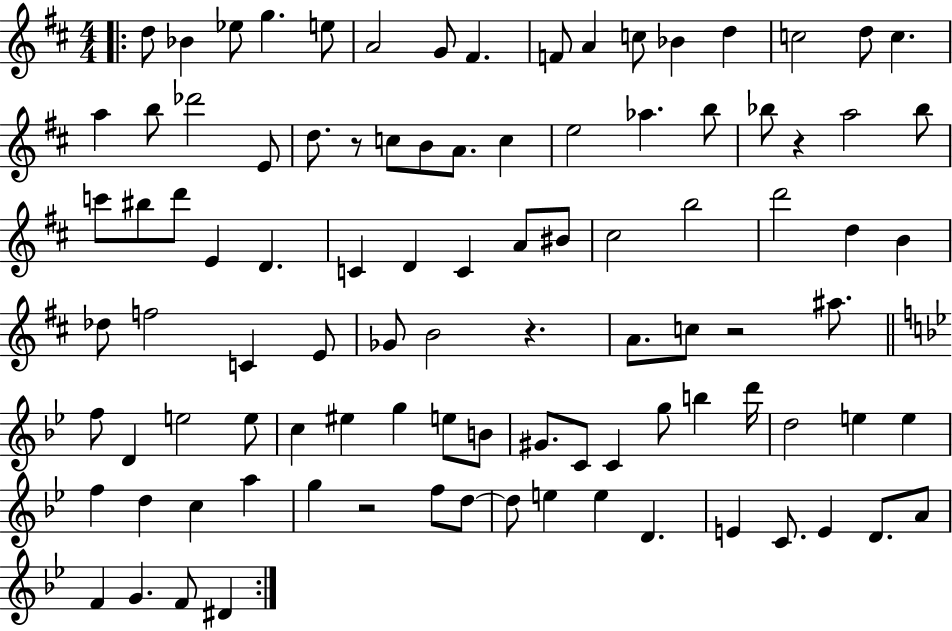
X:1
T:
M:4/4
L:1/8
K:D
|: d _B2 _e g3 =e | A4 G F3 | =F A2 =c _B2 d2 | =c4 d =c3 |
a2 b _d'4 E | d3/2 z =c B A3/2 =c2 | e4 _a3 b | _b z2 a4 _b |
=c' ^b d' E2 D3 | =C2 D2 =C2 A ^B | c4 b4 | d'4 d2 B2 |
_d =f4 =C2 E | _G B4 z3 | A3/2 =c z4 ^a3/2 ||
K:Bb
f D2 =e4 =e | c2 ^e2 g2 =e =B | ^G3/2 C C2 =g =b2 d'/2 | d4 =e2 =e2 |
f2 d2 c2 a2 | g2 z4 f d- | d =e2 =e2 D3 | =E2 C3/2 =E2 D3/2 A |
F2 G3 F ^D2 :|